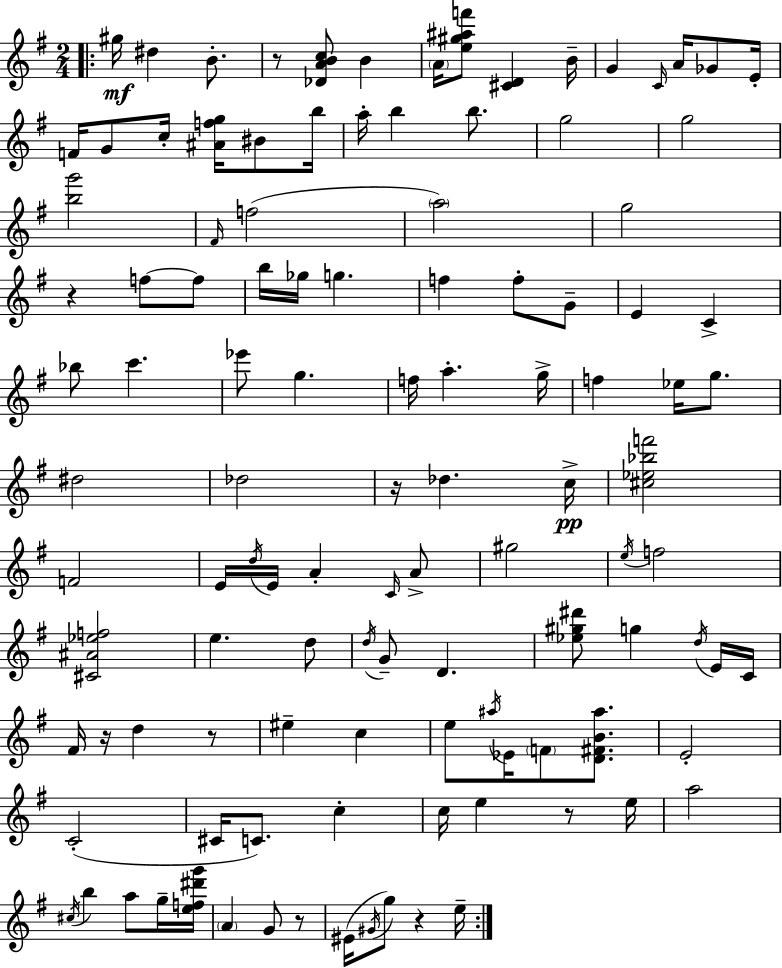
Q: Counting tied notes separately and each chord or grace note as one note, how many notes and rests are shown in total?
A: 113